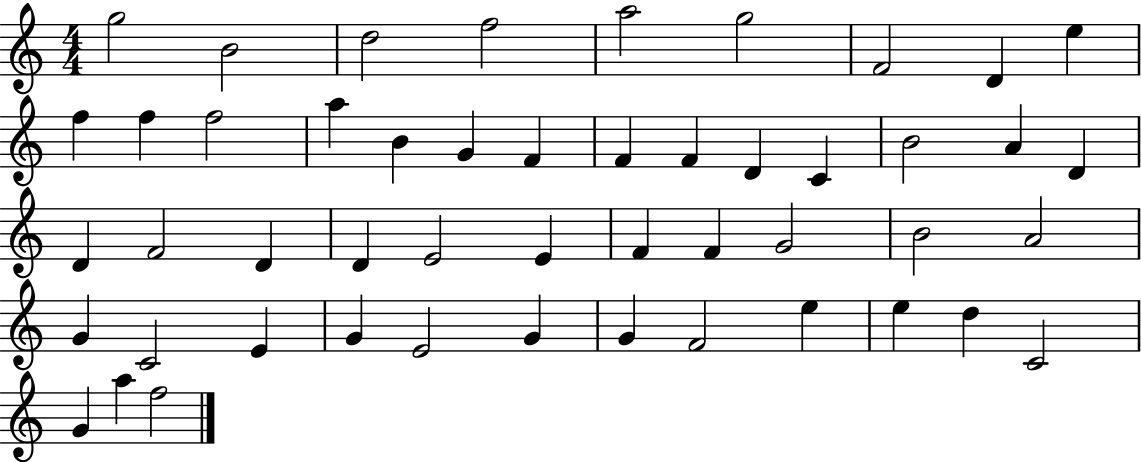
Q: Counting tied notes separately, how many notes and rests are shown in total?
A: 49